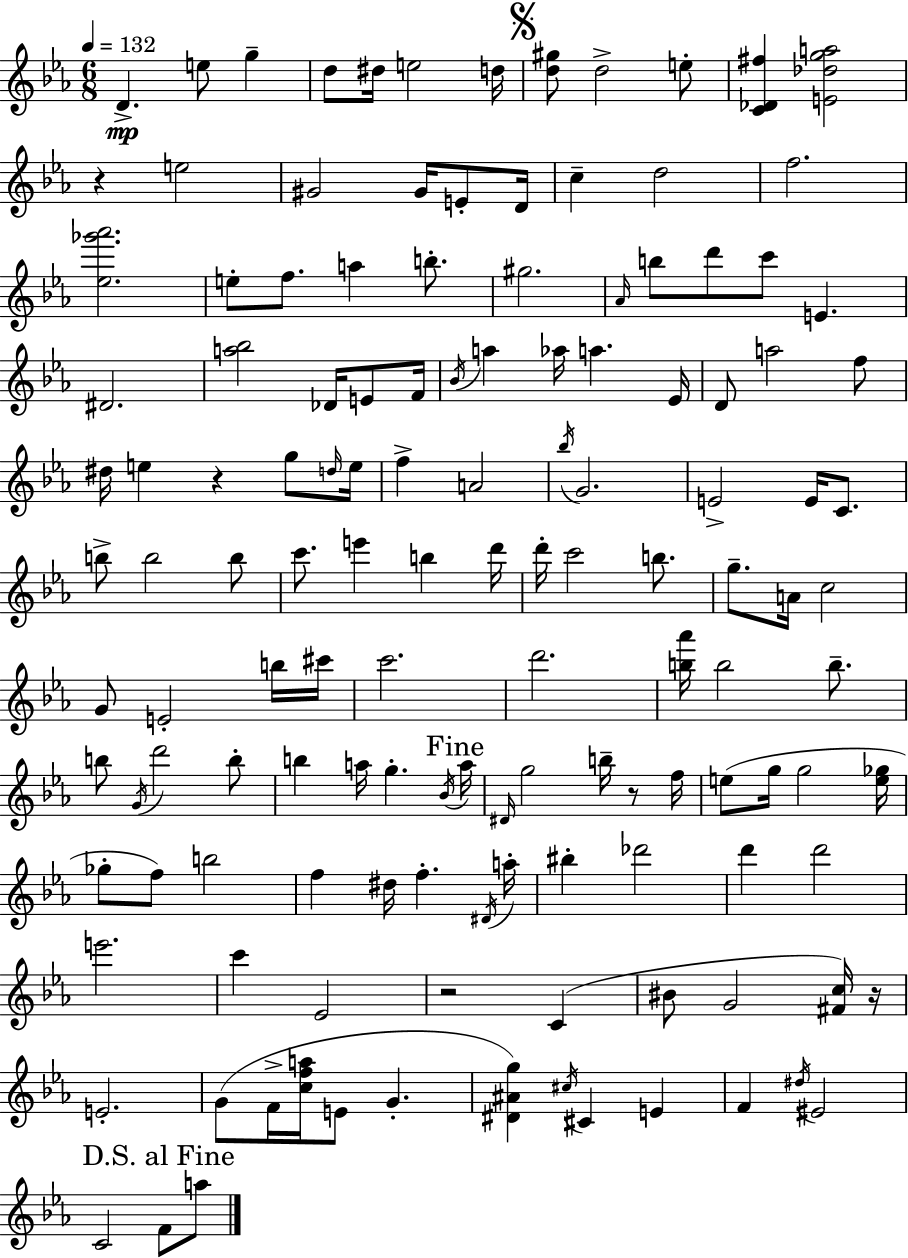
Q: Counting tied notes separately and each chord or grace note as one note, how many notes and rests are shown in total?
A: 135